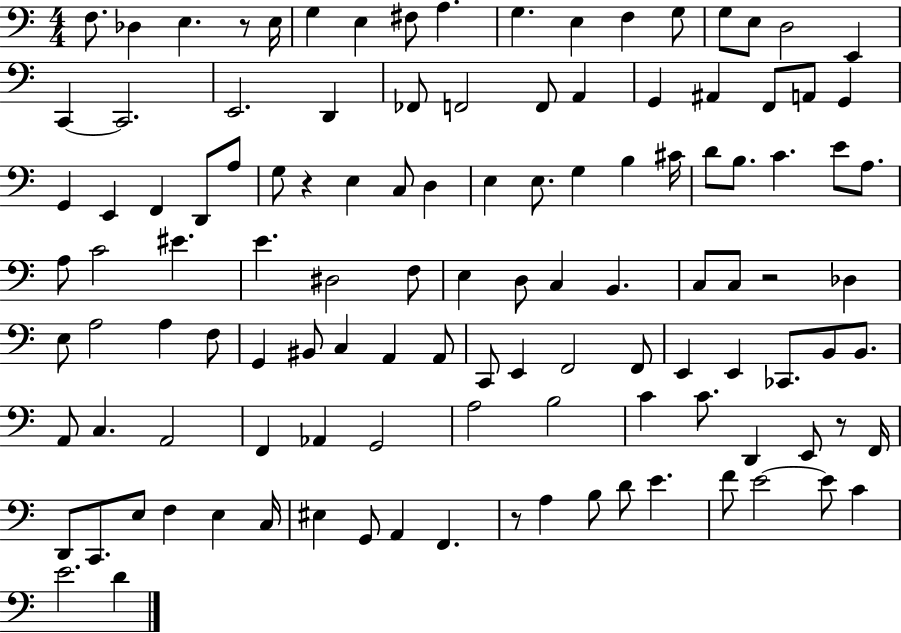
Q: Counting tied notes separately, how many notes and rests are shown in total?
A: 117